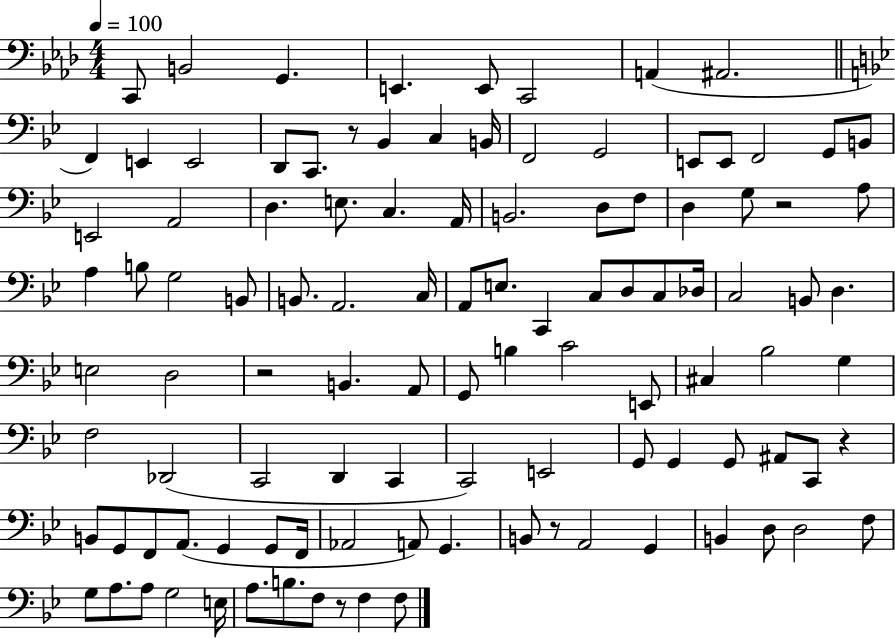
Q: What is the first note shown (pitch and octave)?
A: C2